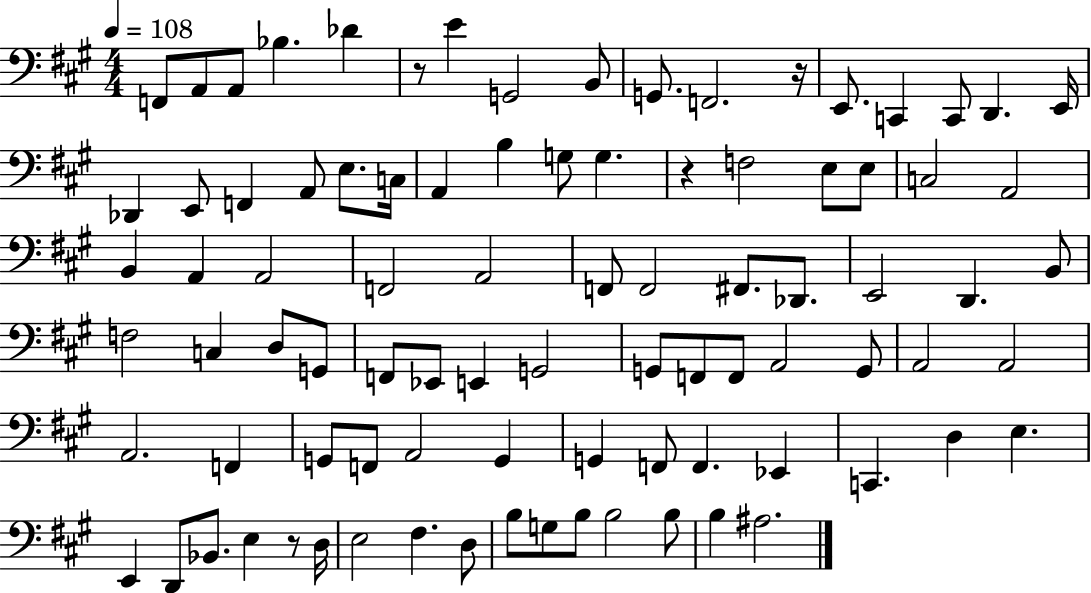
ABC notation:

X:1
T:
M:4/4
L:1/8
Q:1/4=108
K:A clef=bass
=F,, A,, A,, _B,3 _D2 | z E2 =G,,4 B,, | =G,,3/2 =F,,6 z/2 | E,,3/2 =C,,2 =C,, D,,3 E,,/2 |
_D,,2 E,, =F,,2 A,, E,3/2 =C,/2 | A,,2 B,2 =G, =G,3 | z2 =F,4 E, E, | =C,4 A,,4 |
B,,2 A,,2 A,,4 | =F,,4 A,,4 | =F,, =F,,4 ^F,,3/2 _D,,3/2 | E,,4 D,,3 B,, |
=F,4 =C,2 D, =G,, | =F,, _E,, =E,,2 =G,,4 | =G,, =F,, =F,, A,,4 =G,, | A,,4 A,,4 |
A,,6 =F,,2 | =G,, =F,, A,,4 =G,,2 | =G,,2 =F,, =F,,3 _E,,2 | =C,,3 D,2 E,3 |
E,,2 D,, _B,,3/2 E,2 z D,/2 | E,4 F,3 D, | B, =G, B, B,4 B, | B,2 ^A,6 |]